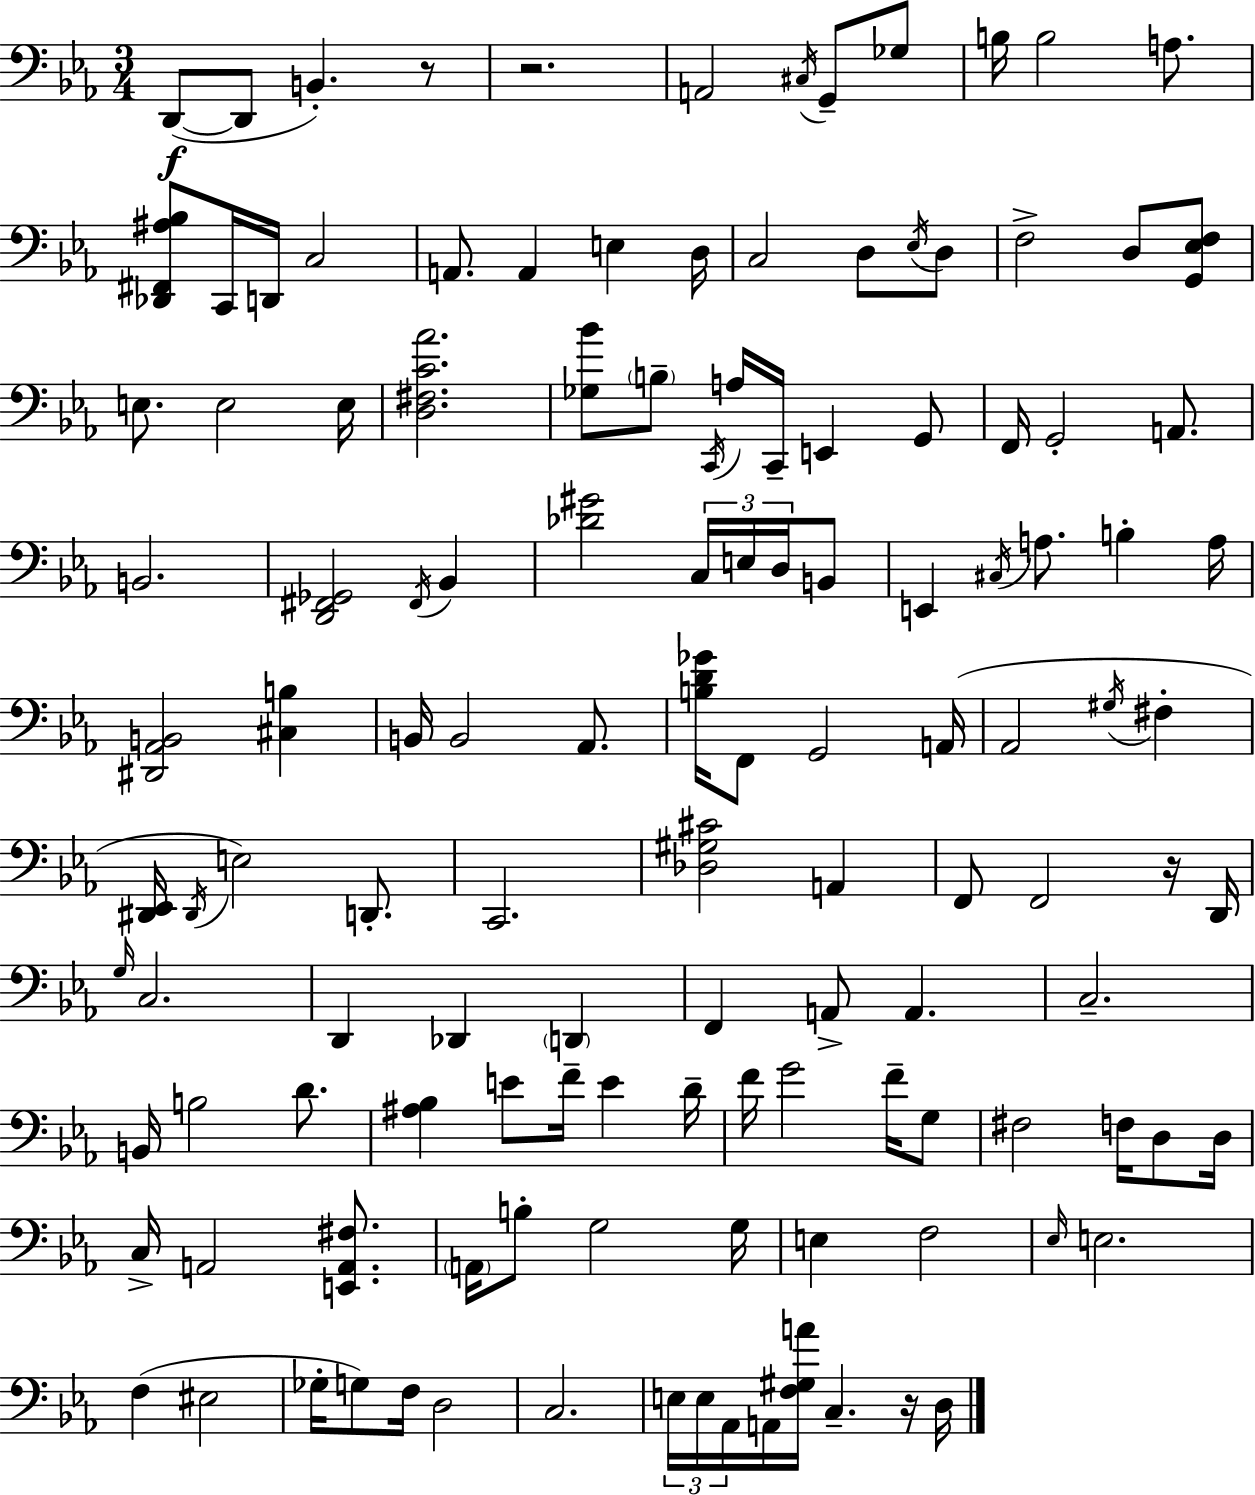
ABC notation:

X:1
T:
M:3/4
L:1/8
K:Eb clef=bass
(!f!D,,- D,, .=B,,3) z | z6 | =A,,4 {/^C,/2} !tenuto!G,, _G, | =B,/2 =B,4 =A,3/2 |
[_D,,^F,,^A,B,] C,,/2 =D,,/2 C,4 | =A,,3/2 =A,,2 =E,2 D,/2 | C,4 D, {/E,/2} D, | !accent!F,4 D, [G,,E,F,] |
=E,3/2 =E,4 =E,/2 | [D,^F,CA]6 | [_G,B] !tenuto!=B, {/C,,/2} =A,/2 !tenuto!C,,/2 =E,,2 =G,, | F,,/2 .G,,4 =A,,3/2 |
=B,,6 | [D,,^F,,_G,,]4 {/^F,,/2} B,,2 | [_D^G]4 (3C,/2 =E,/2 =D,/2 =B,, | =E,,2 {/^C,/2} =A,3/2 .=B,2 =A,/2 |
[^D,,A,,=B,,]4 [^C,=B,]2 | =B,,/2 =B,,4 A,,3/2 | [=B,D_G]/2 F,, =G,,4 (=A,,/2 | A,,4 {/^G,/2} .^F,2 |
[^D,,E,,]/2 {/^D,,/2} =E,4) .=D,,3/2 | C,,6 | [_D,^G,^C]4 =A,,2 | F,, F,,4 z/2 D,,/2 |
{G,/2} C,6 | D,,2 _D,,2 =D,,2 | F,,2 !accent!=A,, =A,,3 | !tenuto!C,6 |
=B,,/2 =B,4 D3/2 | [^A,B,]2 =E !tenuto!F/2 =E2 !tenuto!D/2 | F/2 G4 !tenuto!F/2 G, | ^F,4 =F,/2 D, D,/2 |
!accent!C,/2 =A,,4 [=E,,=A,,^F,]3/2 | =A,,/2 .=B, G,4 G,/2 | =E,2 F,4 | {E,/2} =E,6 |
(F,2 ^E,4 | ._G,/2 =G,) F,/2 D,4 | C,6 | (3=E,/2 =E,/2 A,,/2 =A,,/2 [F,^G,=A]/2 !tenuto!C,3 z/2 D,/2 |]